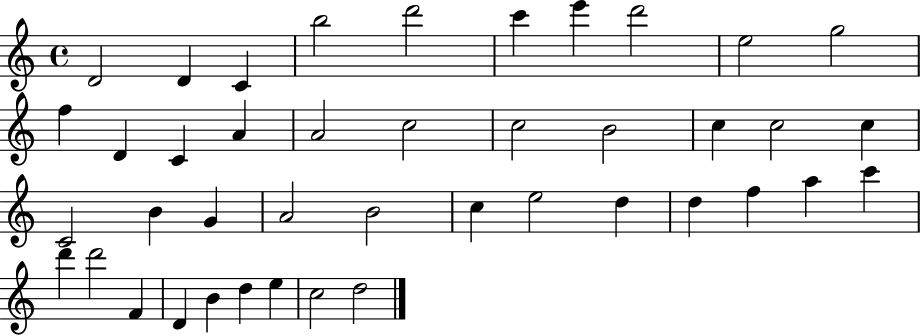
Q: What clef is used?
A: treble